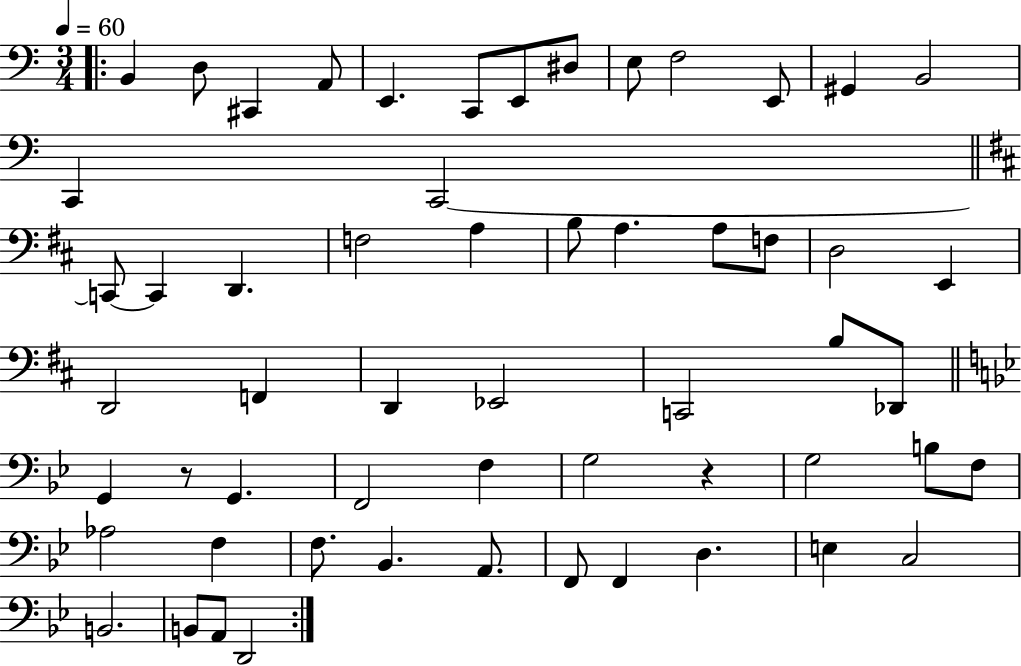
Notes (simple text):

B2/q D3/e C#2/q A2/e E2/q. C2/e E2/e D#3/e E3/e F3/h E2/e G#2/q B2/h C2/q C2/h C2/e C2/q D2/q. F3/h A3/q B3/e A3/q. A3/e F3/e D3/h E2/q D2/h F2/q D2/q Eb2/h C2/h B3/e Db2/e G2/q R/e G2/q. F2/h F3/q G3/h R/q G3/h B3/e F3/e Ab3/h F3/q F3/e. Bb2/q. A2/e. F2/e F2/q D3/q. E3/q C3/h B2/h. B2/e A2/e D2/h